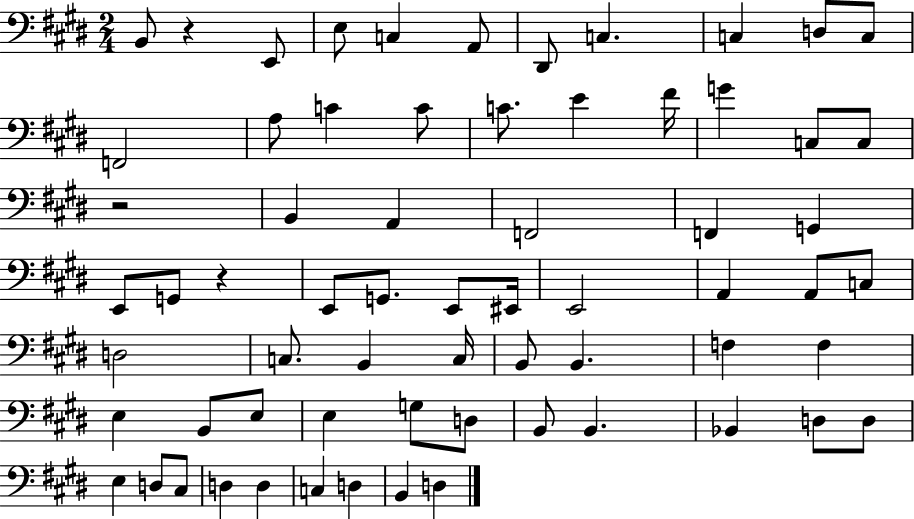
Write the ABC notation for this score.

X:1
T:
M:2/4
L:1/8
K:E clef=bass
B,, z2 E,, | E, =C,2 A,, | D,, =C,3 | =C,2 =D, =C, |
=F,,4 | A, =C2 =C | =C3/2 E2 F/2 | =G2 =C, =C, |
z4 | B,,2 A,,2 | =F,,4 | =F,,2 =G,,2 |
E,, =G,, z2 | E,, =G,,3/2 E,, ^E,,/2 | E,,4 | A,,2 A,, =C, |
=D,4 | =C,3/2 B,,2 =C,/2 | B,, B,,3 | =F,2 =F,2 |
E,2 B,, E, | E,2 =G, =D, | B,, B,,3 | _B,,2 =D, =D, |
E,2 =D, C, | =D,2 =D,2 | =C,2 =D,2 | B,,2 =D,2 |]